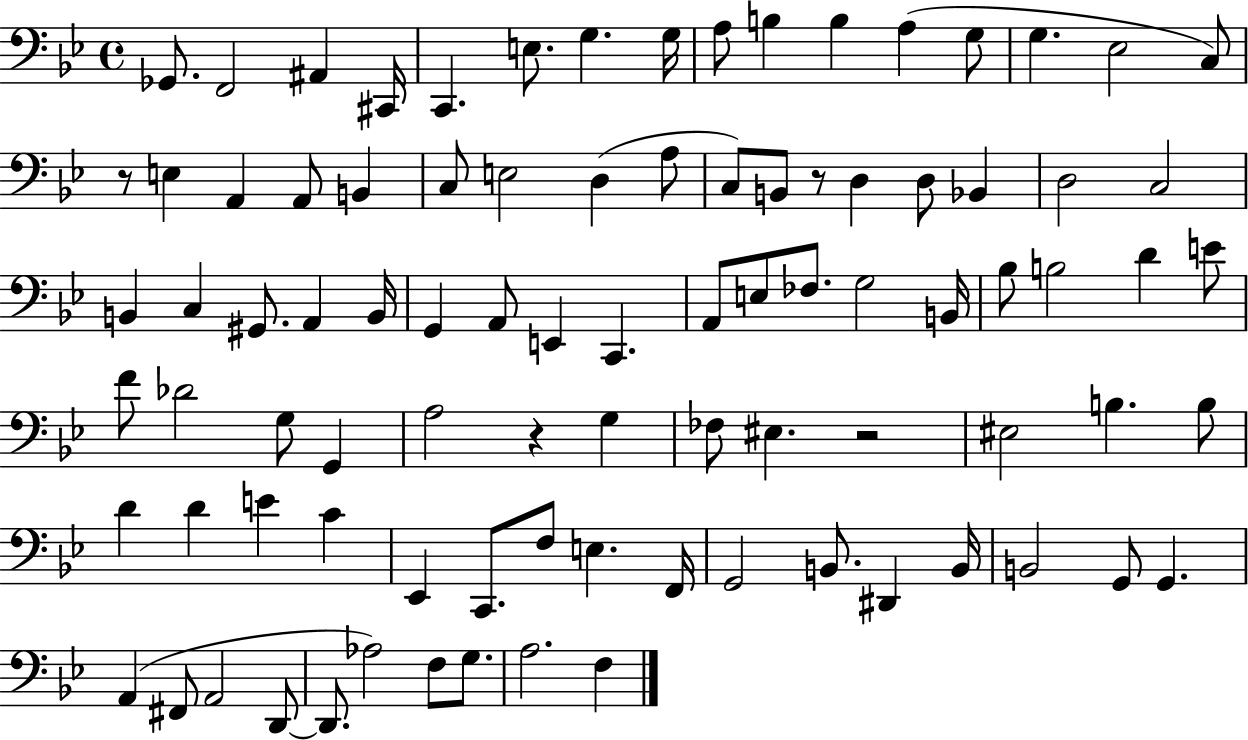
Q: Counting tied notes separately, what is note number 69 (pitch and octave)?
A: F2